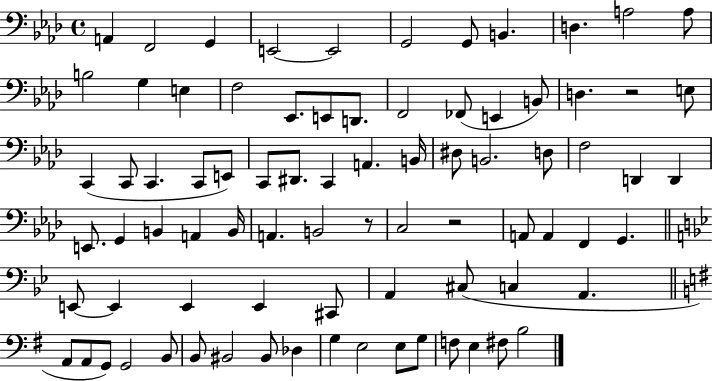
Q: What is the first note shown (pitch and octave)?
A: A2